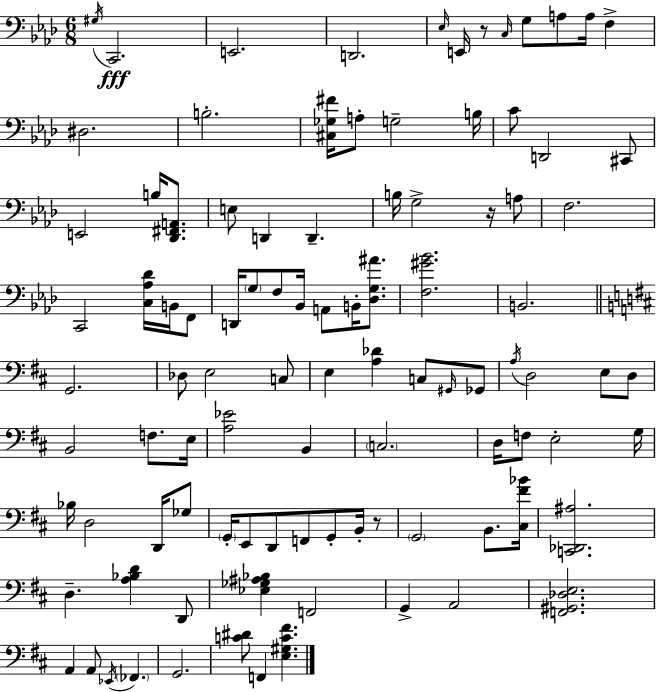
X:1
T:
M:6/8
L:1/8
K:Ab clef=bass
{/^G,/2} !fff!C,,6 | =E,,6 | =D,,6 | {E,/2} =E,,/2 z {C,/2} G, =A, =A,/2 !accent!F,2 |
^D,6 | .=B,6 | [^C,_G,^F]/2 .=A, !tenuto!=G,4 =B,/2 | C =D,,4 ^C,, |
=E,,4 =B,/2 [D,,^F,,=A,,]3/2 | =E, =D,,2 !tenuto!=D,,3 | =B,/2 !accent!G,4 z/2 =A, | F,6 |
C,,4 [C,A,D]/2 =B,,/2 F,, | =D,,/2 G, F, B,,/2 =A,, .=B,,/2 [_D,G,^A]3/2 | [F,^GB]6 | =B,,6 ||
K:Bm clef=bass
G,,6 | _D, E,4 =C, | E,2 [A,_D]2 =C, {^G,,/2} _G,, | {/A,/2} D,4 E, D, |
B,,4 =F,3/2 E,/2 | [A,_E]4 B,,2 | =C,6 | D,/2 =F, .E,4 G,/2 |
_B,/2 D,4 D,,/2 _G, | .G,,/2 E,, D,, =F,, .G,, .B,,/2 z | G,,4 B,,3/2 [C,F_B]/2 | [=C,,_D,,^A,]6 |
!tenuto!D,3 [A,_B,D]2 D,, | [_E,_G,^A,_B,]2 =F,,4 | !accent!G,,2 A,,4 | [=F,,^G,,_D,E,]6 |
A,,2 A,, {/_E,,/2} _F,,3 | G,,6 | [=C^D] =F,,2 [E,^G,=C^F]3 |]